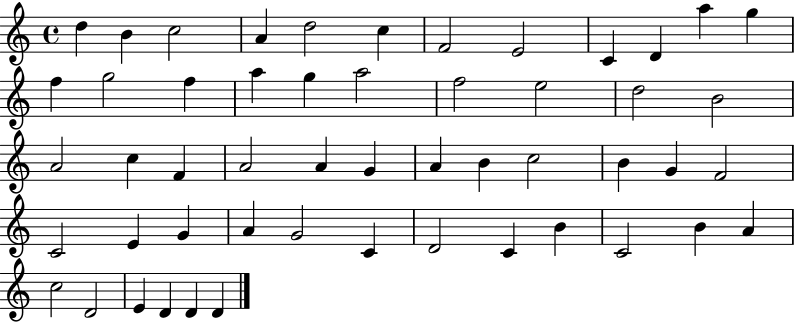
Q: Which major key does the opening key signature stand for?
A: C major